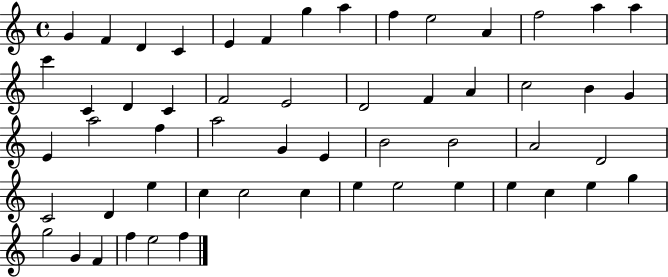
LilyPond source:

{
  \clef treble
  \time 4/4
  \defaultTimeSignature
  \key c \major
  g'4 f'4 d'4 c'4 | e'4 f'4 g''4 a''4 | f''4 e''2 a'4 | f''2 a''4 a''4 | \break c'''4 c'4 d'4 c'4 | f'2 e'2 | d'2 f'4 a'4 | c''2 b'4 g'4 | \break e'4 a''2 f''4 | a''2 g'4 e'4 | b'2 b'2 | a'2 d'2 | \break c'2 d'4 e''4 | c''4 c''2 c''4 | e''4 e''2 e''4 | e''4 c''4 e''4 g''4 | \break g''2 g'4 f'4 | f''4 e''2 f''4 | \bar "|."
}